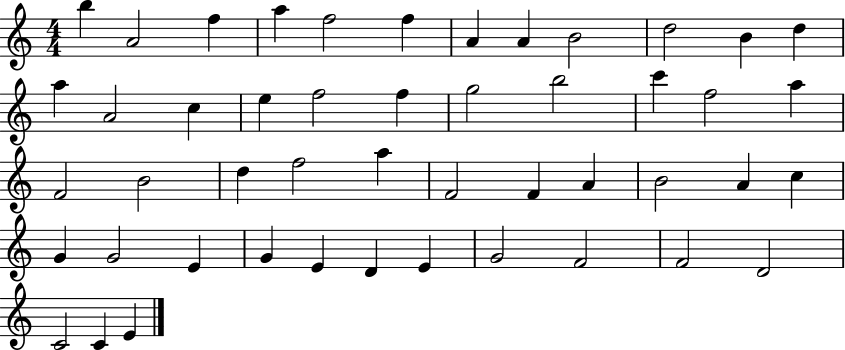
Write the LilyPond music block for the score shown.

{
  \clef treble
  \numericTimeSignature
  \time 4/4
  \key c \major
  b''4 a'2 f''4 | a''4 f''2 f''4 | a'4 a'4 b'2 | d''2 b'4 d''4 | \break a''4 a'2 c''4 | e''4 f''2 f''4 | g''2 b''2 | c'''4 f''2 a''4 | \break f'2 b'2 | d''4 f''2 a''4 | f'2 f'4 a'4 | b'2 a'4 c''4 | \break g'4 g'2 e'4 | g'4 e'4 d'4 e'4 | g'2 f'2 | f'2 d'2 | \break c'2 c'4 e'4 | \bar "|."
}